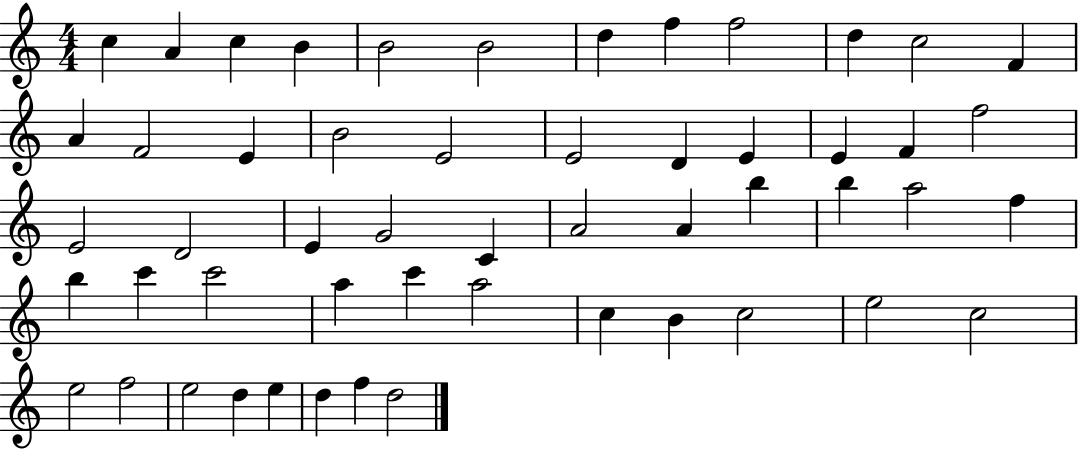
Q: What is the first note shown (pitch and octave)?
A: C5